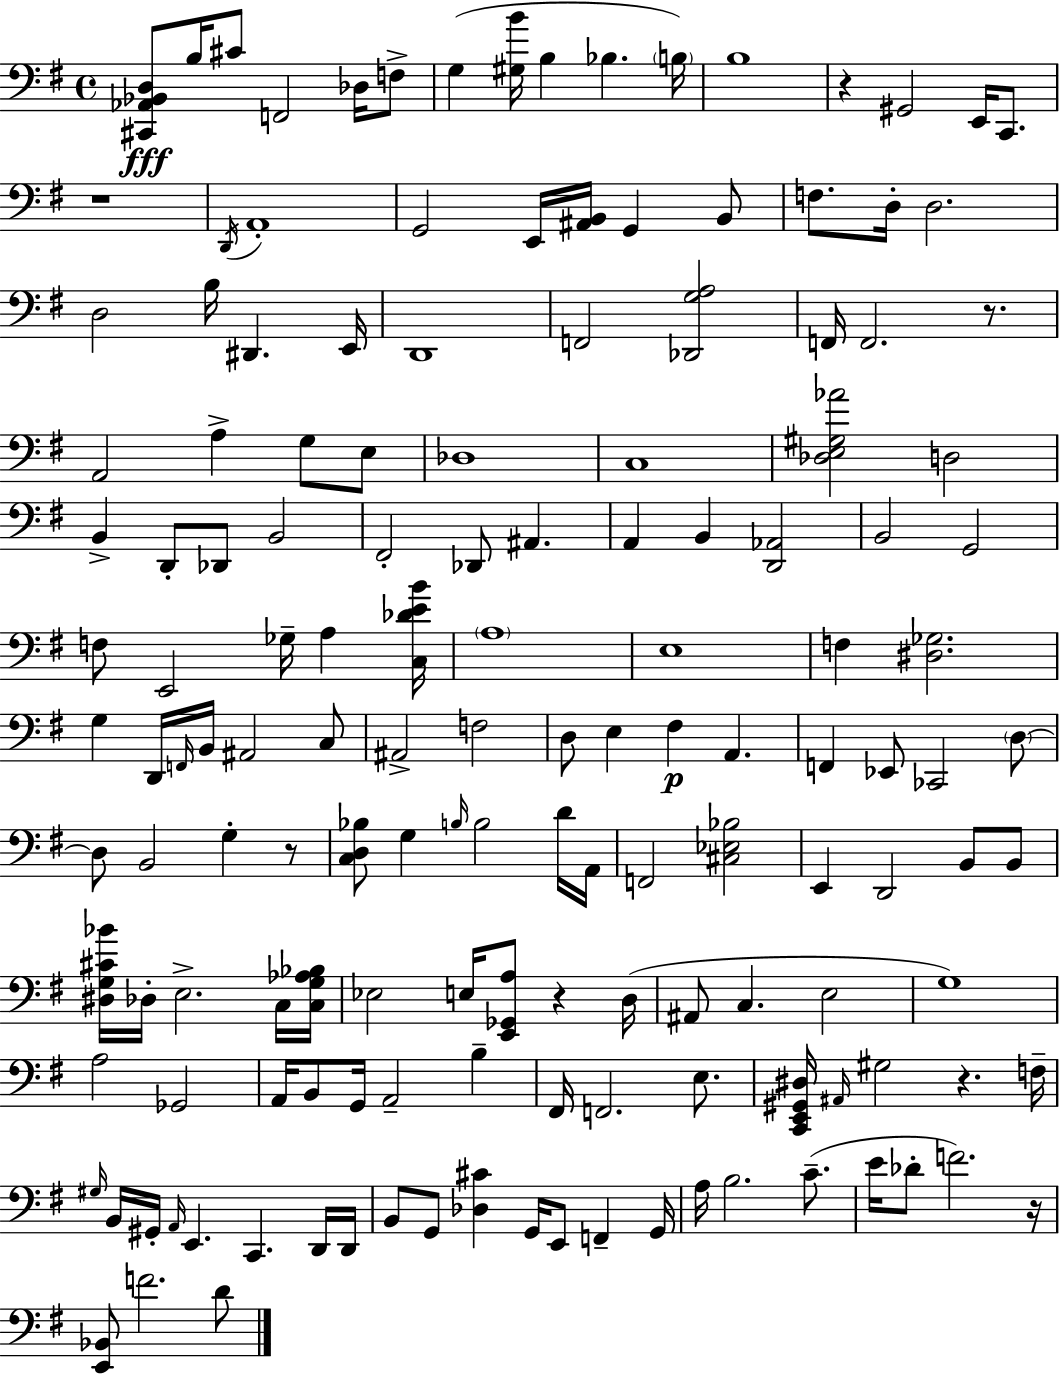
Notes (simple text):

[C#2,Ab2,Bb2,D3]/e B3/s C#4/e F2/h Db3/s F3/e G3/q [G#3,B4]/s B3/q Bb3/q. B3/s B3/w R/q G#2/h E2/s C2/e. R/w {D2/s} A2/w G2/h E2/s [A#2,B2]/s G2/q B2/e F3/e. D3/s D3/h. D3/h B3/s D#2/q. E2/s D2/w F2/h [Db2,G3,A3]/h F2/s F2/h. R/e. A2/h A3/q G3/e E3/e Db3/w C3/w [Db3,E3,G#3,Ab4]/h D3/h B2/q D2/e Db2/e B2/h F#2/h Db2/e A#2/q. A2/q B2/q [D2,Ab2]/h B2/h G2/h F3/e E2/h Gb3/s A3/q [C3,Db4,E4,B4]/s A3/w E3/w F3/q [D#3,Gb3]/h. G3/q D2/s {F2/s} B2/s A#2/h C3/e A#2/h F3/h D3/e E3/q F#3/q A2/q. F2/q Eb2/e Cb2/h D3/e D3/e B2/h G3/q R/e [C3,D3,Bb3]/e G3/q {B3/s} B3/h D4/s A2/s F2/h [C#3,Eb3,Bb3]/h E2/q D2/h B2/e B2/e [D#3,G3,C#4,Bb4]/s Db3/s E3/h. C3/s [C3,G3,Ab3,Bb3]/s Eb3/h E3/s [E2,Gb2,A3]/e R/q D3/s A#2/e C3/q. E3/h G3/w A3/h Gb2/h A2/s B2/e G2/s A2/h B3/q F#2/s F2/h. E3/e. [C2,E2,G#2,D#3]/s {A#2/s} G#3/h R/q. F3/s {G#3/s} B2/s G#2/s {A2/s} E2/q. C2/q. D2/s D2/s B2/e G2/e [Db3,C#4]/q G2/s E2/e F2/q G2/s A3/s B3/h. C4/e. E4/s Db4/e F4/h. R/s [E2,Bb2]/e F4/h. D4/e